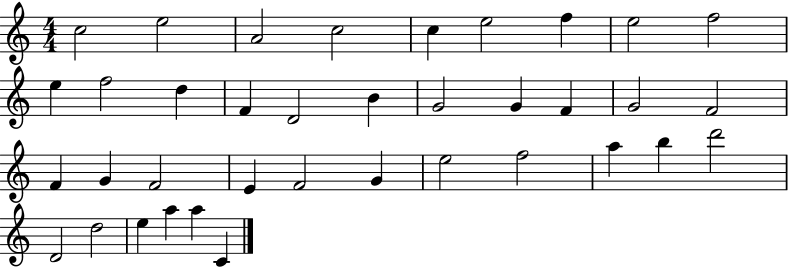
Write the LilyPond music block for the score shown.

{
  \clef treble
  \numericTimeSignature
  \time 4/4
  \key c \major
  c''2 e''2 | a'2 c''2 | c''4 e''2 f''4 | e''2 f''2 | \break e''4 f''2 d''4 | f'4 d'2 b'4 | g'2 g'4 f'4 | g'2 f'2 | \break f'4 g'4 f'2 | e'4 f'2 g'4 | e''2 f''2 | a''4 b''4 d'''2 | \break d'2 d''2 | e''4 a''4 a''4 c'4 | \bar "|."
}